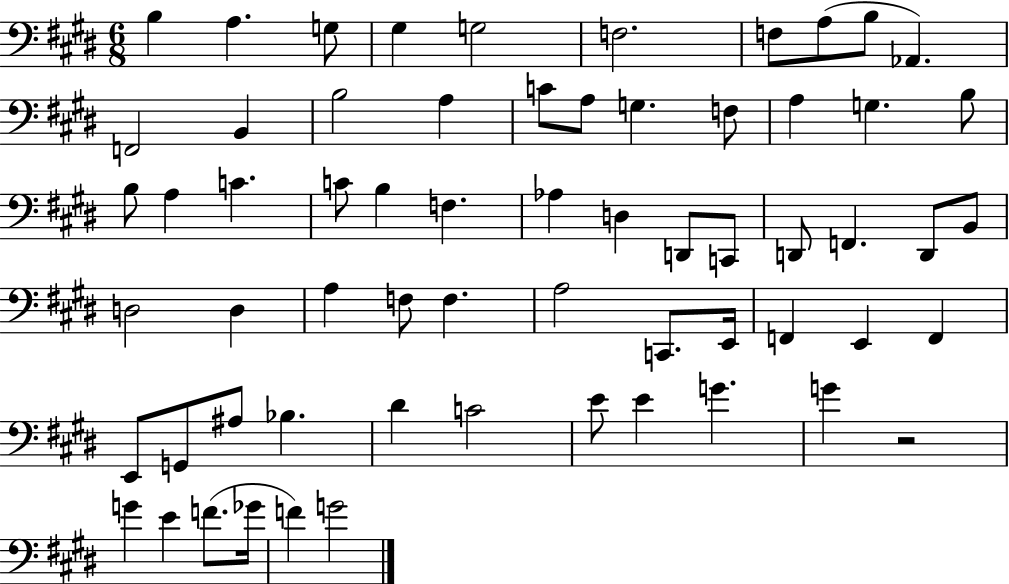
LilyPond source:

{
  \clef bass
  \numericTimeSignature
  \time 6/8
  \key e \major
  b4 a4. g8 | gis4 g2 | f2. | f8 a8( b8 aes,4.) | \break f,2 b,4 | b2 a4 | c'8 a8 g4. f8 | a4 g4. b8 | \break b8 a4 c'4. | c'8 b4 f4. | aes4 d4 d,8 c,8 | d,8 f,4. d,8 b,8 | \break d2 d4 | a4 f8 f4. | a2 c,8. e,16 | f,4 e,4 f,4 | \break e,8 g,8 ais8 bes4. | dis'4 c'2 | e'8 e'4 g'4. | g'4 r2 | \break g'4 e'4 f'8.( ges'16 | f'4) g'2 | \bar "|."
}